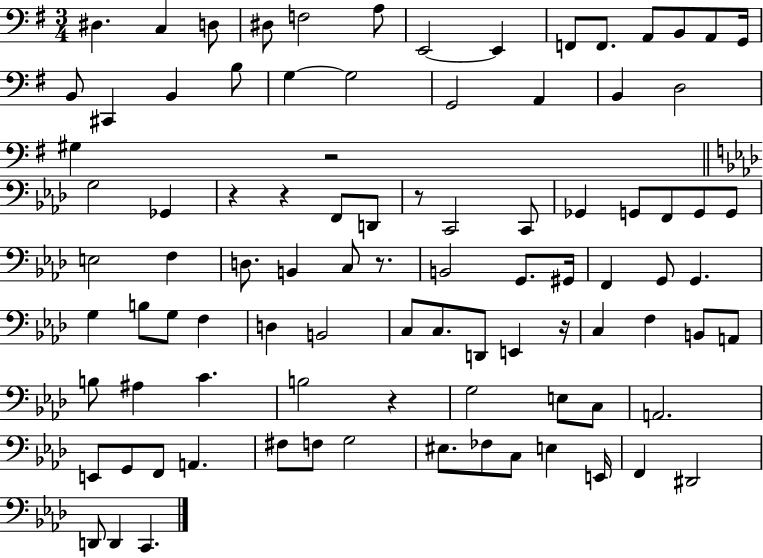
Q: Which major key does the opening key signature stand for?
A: G major